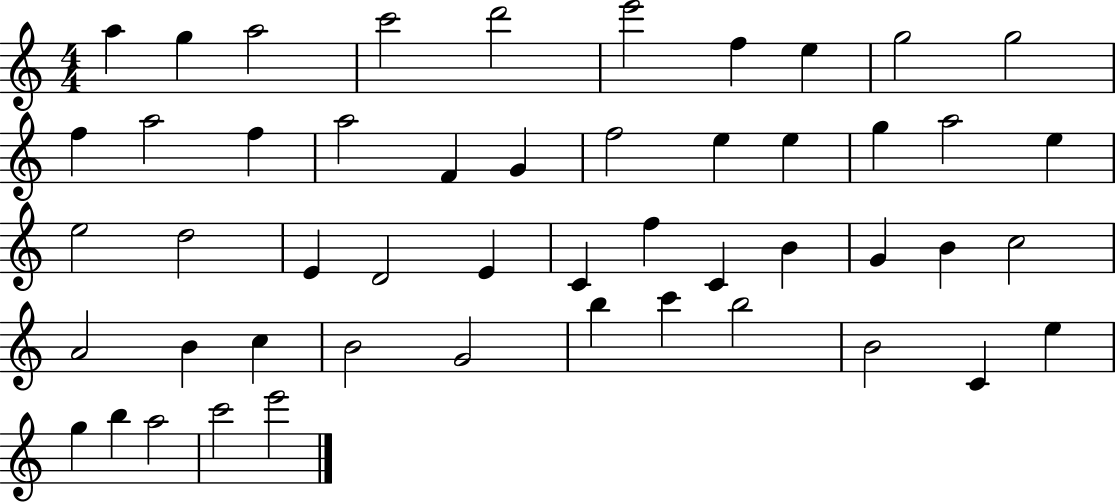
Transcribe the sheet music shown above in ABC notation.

X:1
T:
M:4/4
L:1/8
K:C
a2 g2 a4 | c'4 d'4 | e'4 f2 e2 | g4 g4 |
f2 a4 f2 | a4 F2 G2 | f4 e2 e2 | g2 a4 e2 |
e4 d4 | E2 D4 E2 | C2 f2 C2 B2 | G2 B2 c4 |
A4 B2 c2 | B4 G4 | b2 c'2 b4 | B4 C2 e2 |
g2 b2 a4 | c'4 e'4 |]